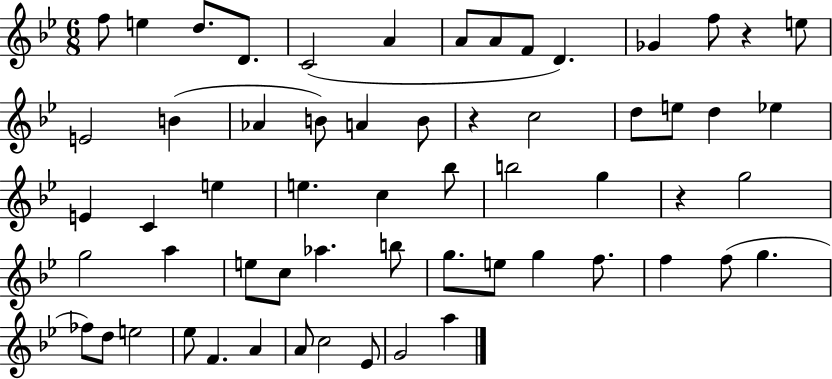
F5/e E5/q D5/e. D4/e. C4/h A4/q A4/e A4/e F4/e D4/q. Gb4/q F5/e R/q E5/e E4/h B4/q Ab4/q B4/e A4/q B4/e R/q C5/h D5/e E5/e D5/q Eb5/q E4/q C4/q E5/q E5/q. C5/q Bb5/e B5/h G5/q R/q G5/h G5/h A5/q E5/e C5/e Ab5/q. B5/e G5/e. E5/e G5/q F5/e. F5/q F5/e G5/q. Fb5/e D5/e E5/h Eb5/e F4/q. A4/q A4/e C5/h Eb4/e G4/h A5/q